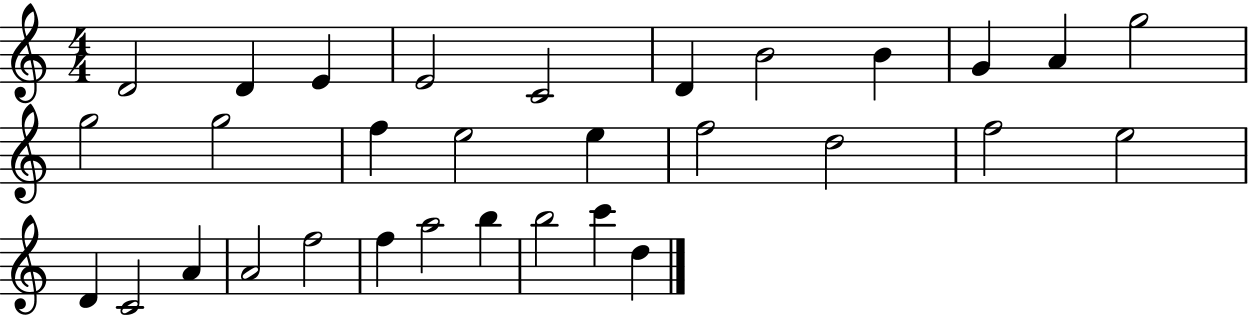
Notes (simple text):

D4/h D4/q E4/q E4/h C4/h D4/q B4/h B4/q G4/q A4/q G5/h G5/h G5/h F5/q E5/h E5/q F5/h D5/h F5/h E5/h D4/q C4/h A4/q A4/h F5/h F5/q A5/h B5/q B5/h C6/q D5/q